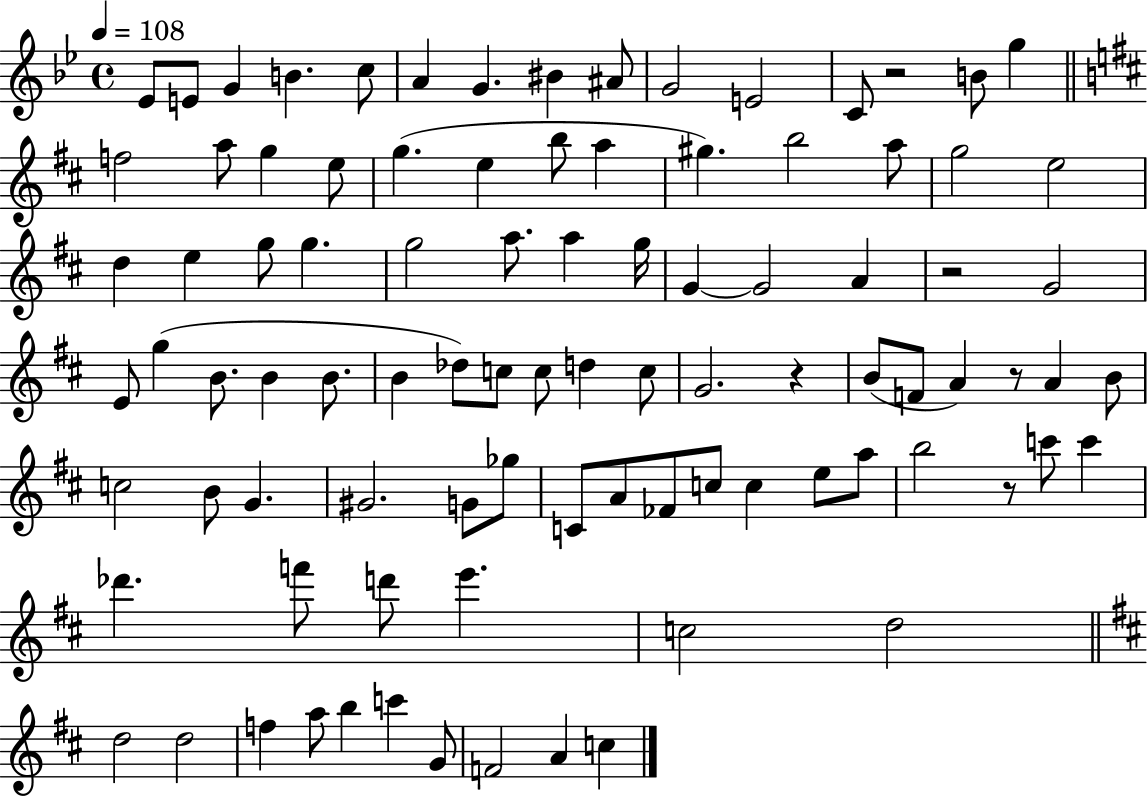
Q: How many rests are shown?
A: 5